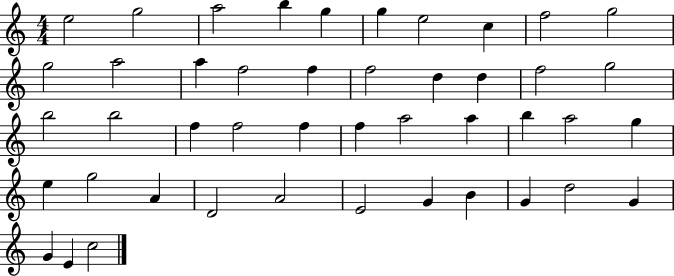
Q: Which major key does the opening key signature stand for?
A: C major